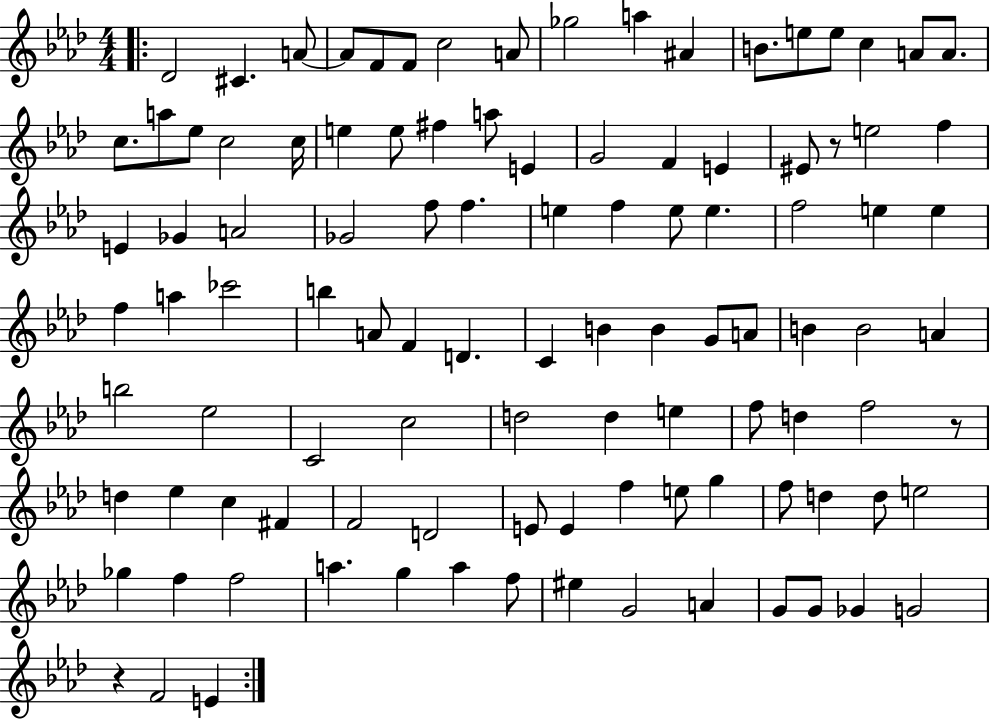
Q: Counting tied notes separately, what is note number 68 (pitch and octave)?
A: E5